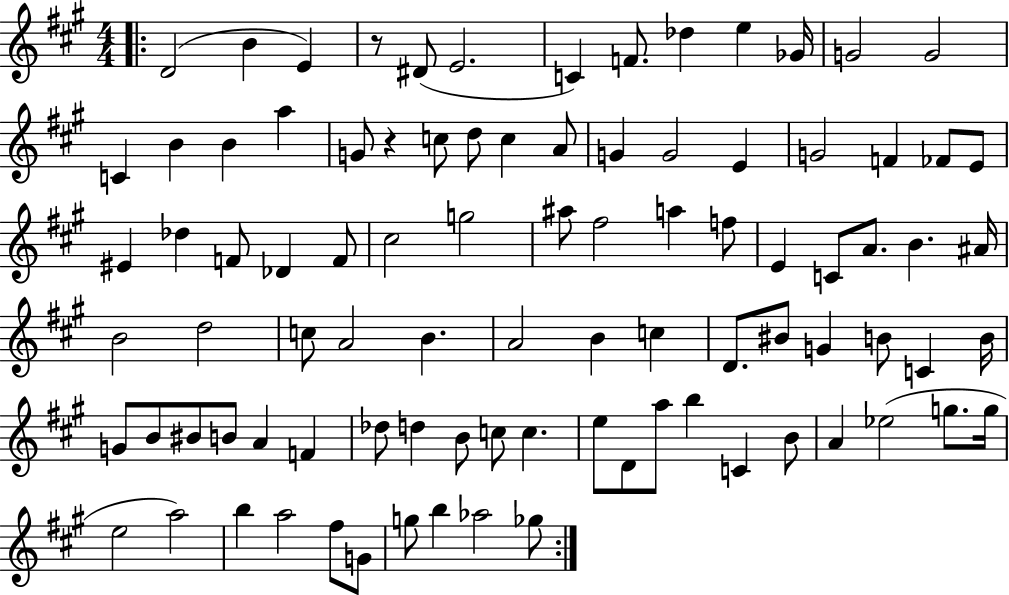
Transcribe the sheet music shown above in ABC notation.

X:1
T:
M:4/4
L:1/8
K:A
|: (D4 B2 E2) | z (^D E6 | =C2) =F3/2 _d2 e2 _G/2 | =G4 =G4 |
=C2 B2 B2 a2 | =G z2 =c d =c2 A | =G2 =G4 E2 | =G4 =F2 _F E |
^E2 _d2 =F _D2 =F | c4 =g4 | ^a f4 =a2 =f | E2 =C A3/2 B3 ^A/2 |
B4 d4 | =c A4 B3 | A4 B2 =c2 | D3/2 ^B =G2 =B =C2 =B/2 |
=G B ^B =B A2 =F2 | _d =d2 B =c =c3 | e D a b2 =C2 B | A2 (_e4 =g3/2 =g/2 |
e4 a4) | b2 a4 f =G | =g b2 _a4 _g :|